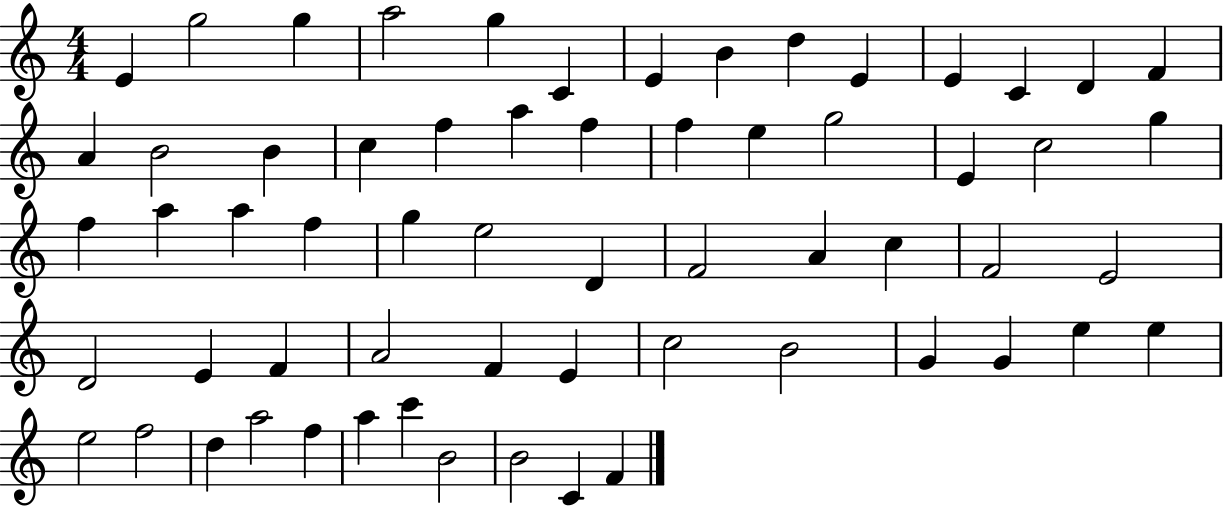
{
  \clef treble
  \numericTimeSignature
  \time 4/4
  \key c \major
  e'4 g''2 g''4 | a''2 g''4 c'4 | e'4 b'4 d''4 e'4 | e'4 c'4 d'4 f'4 | \break a'4 b'2 b'4 | c''4 f''4 a''4 f''4 | f''4 e''4 g''2 | e'4 c''2 g''4 | \break f''4 a''4 a''4 f''4 | g''4 e''2 d'4 | f'2 a'4 c''4 | f'2 e'2 | \break d'2 e'4 f'4 | a'2 f'4 e'4 | c''2 b'2 | g'4 g'4 e''4 e''4 | \break e''2 f''2 | d''4 a''2 f''4 | a''4 c'''4 b'2 | b'2 c'4 f'4 | \break \bar "|."
}